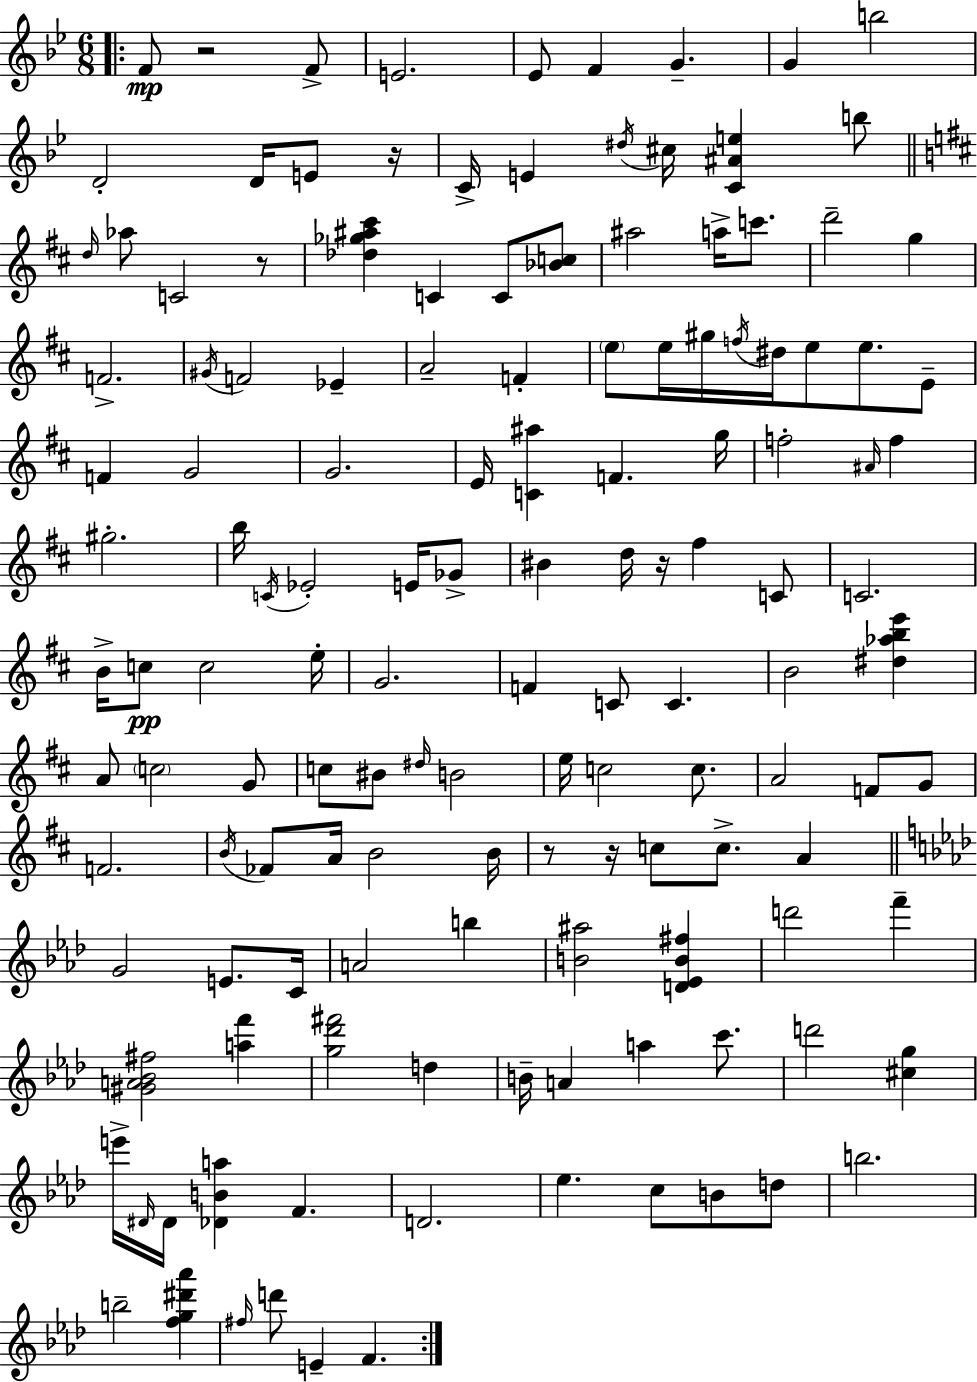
F4/e R/h F4/e E4/h. Eb4/e F4/q G4/q. G4/q B5/h D4/h D4/s E4/e R/s C4/s E4/q {D#5/s} C#5/s [C4,A#4,E5]/q B5/e {D5/s} Ab5/e C4/h R/e [Db5,Gb5,A#5,C#6]/q C4/q C4/e [Bb4,C5]/e A#5/h A5/s C6/e. D6/h G5/q F4/h. {G#4/s} F4/h Eb4/q A4/h F4/q E5/e E5/s G#5/s {F5/s} D#5/s E5/e E5/e. E4/e F4/q G4/h G4/h. E4/s [C4,A#5]/q F4/q. G5/s F5/h {A#4/s} F5/q G#5/h. B5/s {C4/s} Eb4/h E4/s Gb4/e B#4/q D5/s R/s F#5/q C4/e C4/h. B4/s C5/e C5/h E5/s G4/h. F4/q C4/e C4/q. B4/h [D#5,Ab5,B5,E6]/q A4/e C5/h G4/e C5/e B#4/e {D#5/s} B4/h E5/s C5/h C5/e. A4/h F4/e G4/e F4/h. {B4/s} Fb4/e A4/s B4/h B4/s R/e R/s C5/e C5/e. A4/q G4/h E4/e. C4/s A4/h B5/q [B4,A#5]/h [D4,Eb4,B4,F#5]/q D6/h F6/q [G#4,A4,Bb4,F#5]/h [A5,F6]/q [G5,Db6,F#6]/h D5/q B4/s A4/q A5/q C6/e. D6/h [C#5,G5]/q E6/s {D#4/s} D#4/s [Db4,B4,A5]/q F4/q. D4/h. Eb5/q. C5/e B4/e D5/e B5/h. B5/h [F5,G5,D#6,Ab6]/q {F#5/s} D6/e E4/q F4/q.